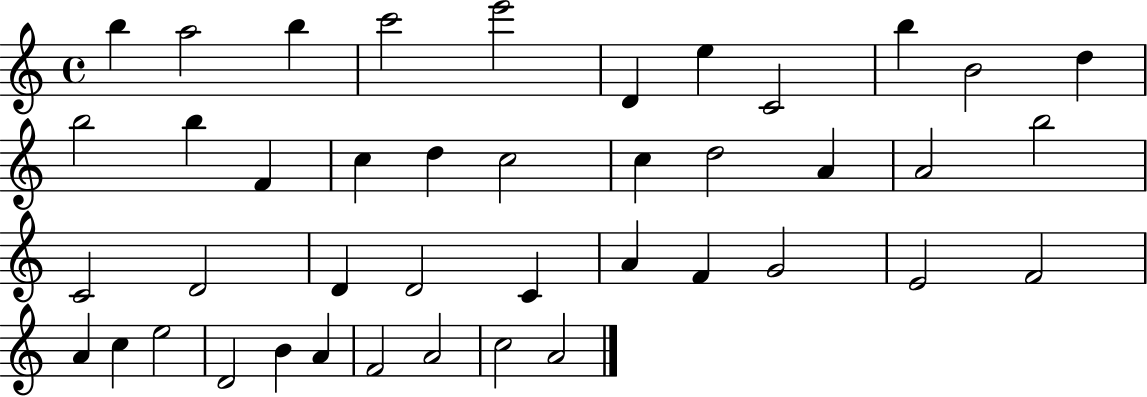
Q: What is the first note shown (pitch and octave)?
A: B5